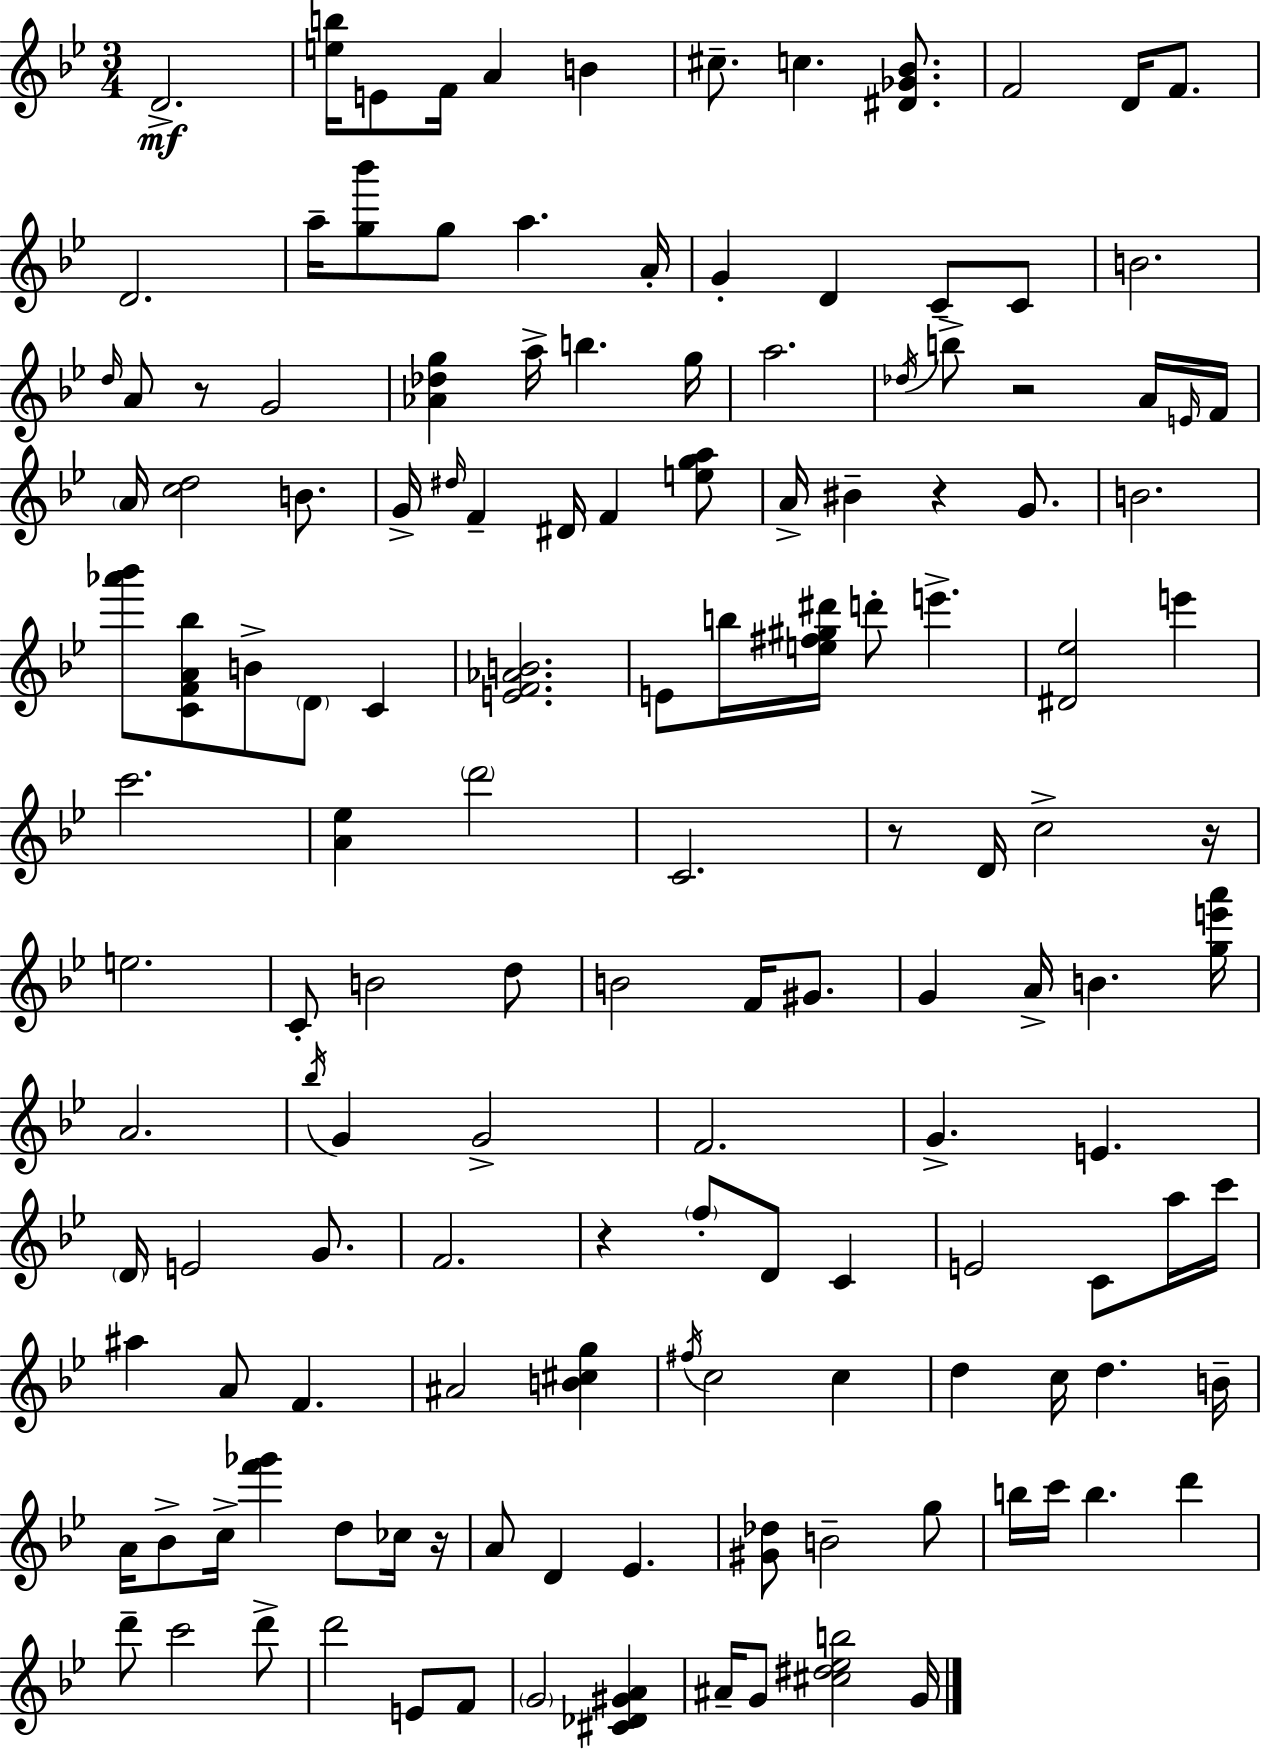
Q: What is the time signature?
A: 3/4